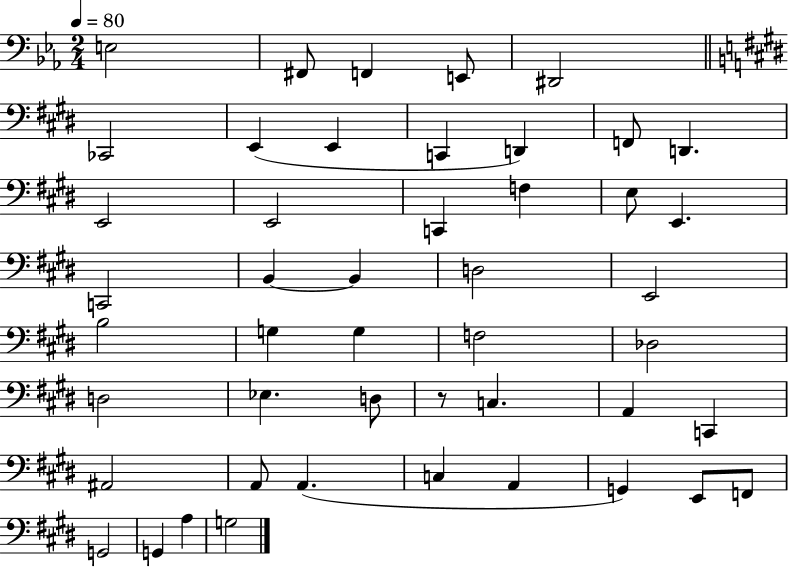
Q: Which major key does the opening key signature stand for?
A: Eb major